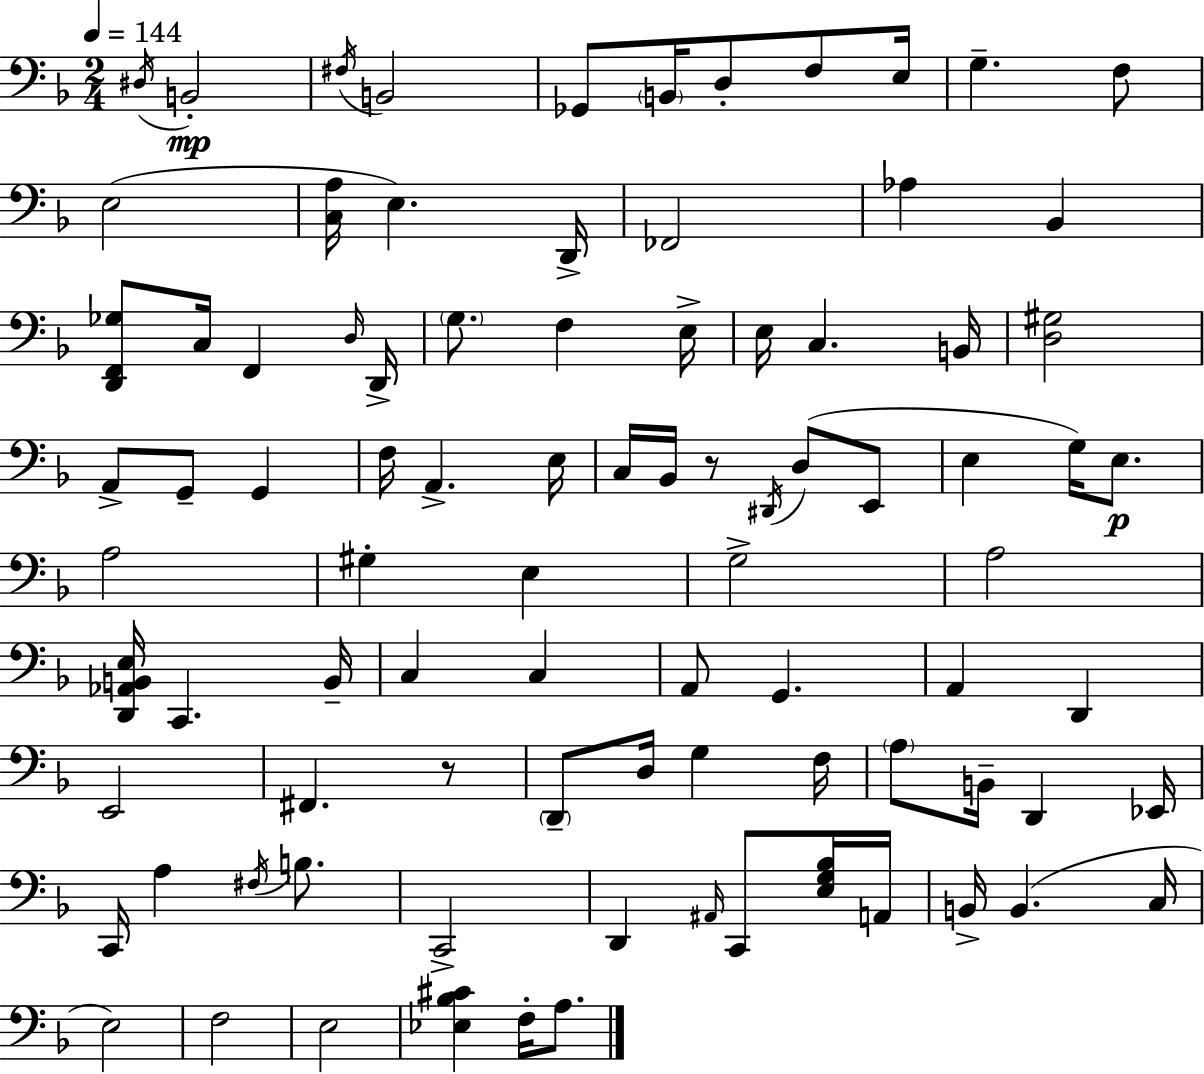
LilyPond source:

{
  \clef bass
  \numericTimeSignature
  \time 2/4
  \key f \major
  \tempo 4 = 144
  \acciaccatura { dis16 }\mp b,2-. | \acciaccatura { fis16 } b,2 | ges,8 \parenthesize b,16 d8-. f8 e16 | g4.-- f8 | \break e2( | <c a>16 e4.) d,16-> | fes,2 | aes4 bes,4 | \break <d, f, ges>8 c16 f,4 \grace { d16 } d,16-> | \parenthesize g8. f4 e16-> | e16 c4. b,16 | <d gis>2 | \break a,8-> g,8-- g,4 | f16 a,4.-> e16 | c16 bes,16 r8 \acciaccatura { dis,16 } d8( e,8 | e4 g16) e8.\p | \break a2 | gis4-. e4 | g2-> | a2 | \break <d, aes, b, e>16 c,4. b,16-- | c4 c4 | a,8 g,4. | a,4 d,4 | \break e,2 | fis,4. r8 | \parenthesize d,8-- d16 g4 f16 | \parenthesize a8 b,16-- d,4 ees,16 | \break c,16 a4 \acciaccatura { fis16 } b8. | c,2-> | d,4 \grace { ais,16 } c,8 <e g bes>16 a,16 | b,16-> b,4.( c16 | \break e2) | f2 | e2 | <ees bes cis'>4 f16-. a8. | \break \bar "|."
}